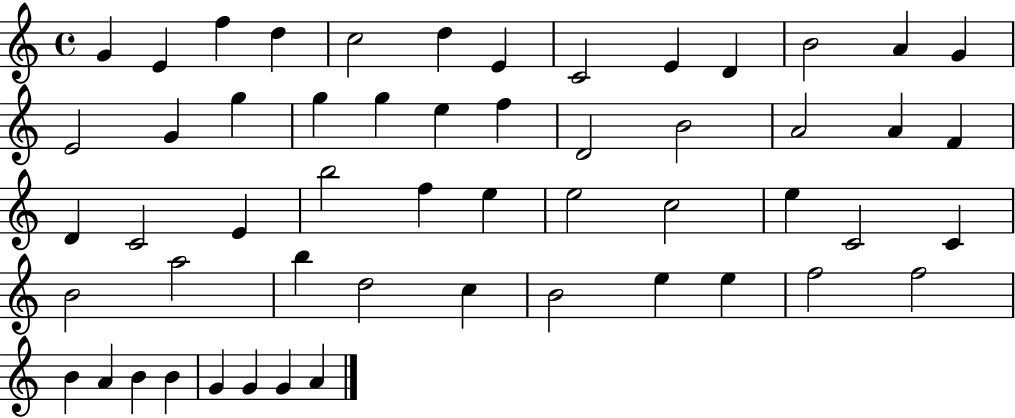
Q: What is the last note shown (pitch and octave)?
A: A4